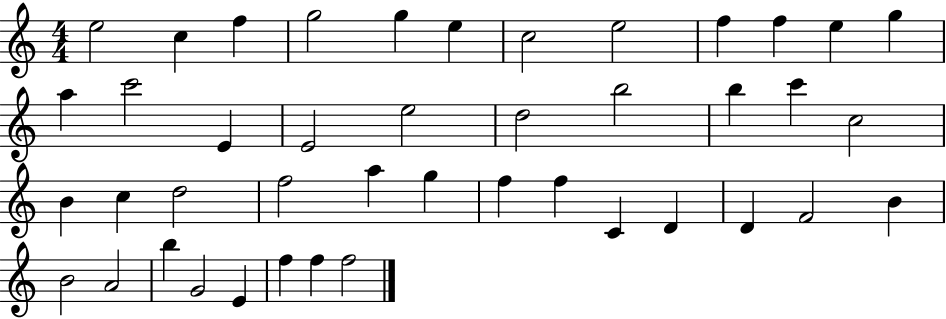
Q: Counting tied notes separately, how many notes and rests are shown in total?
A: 43